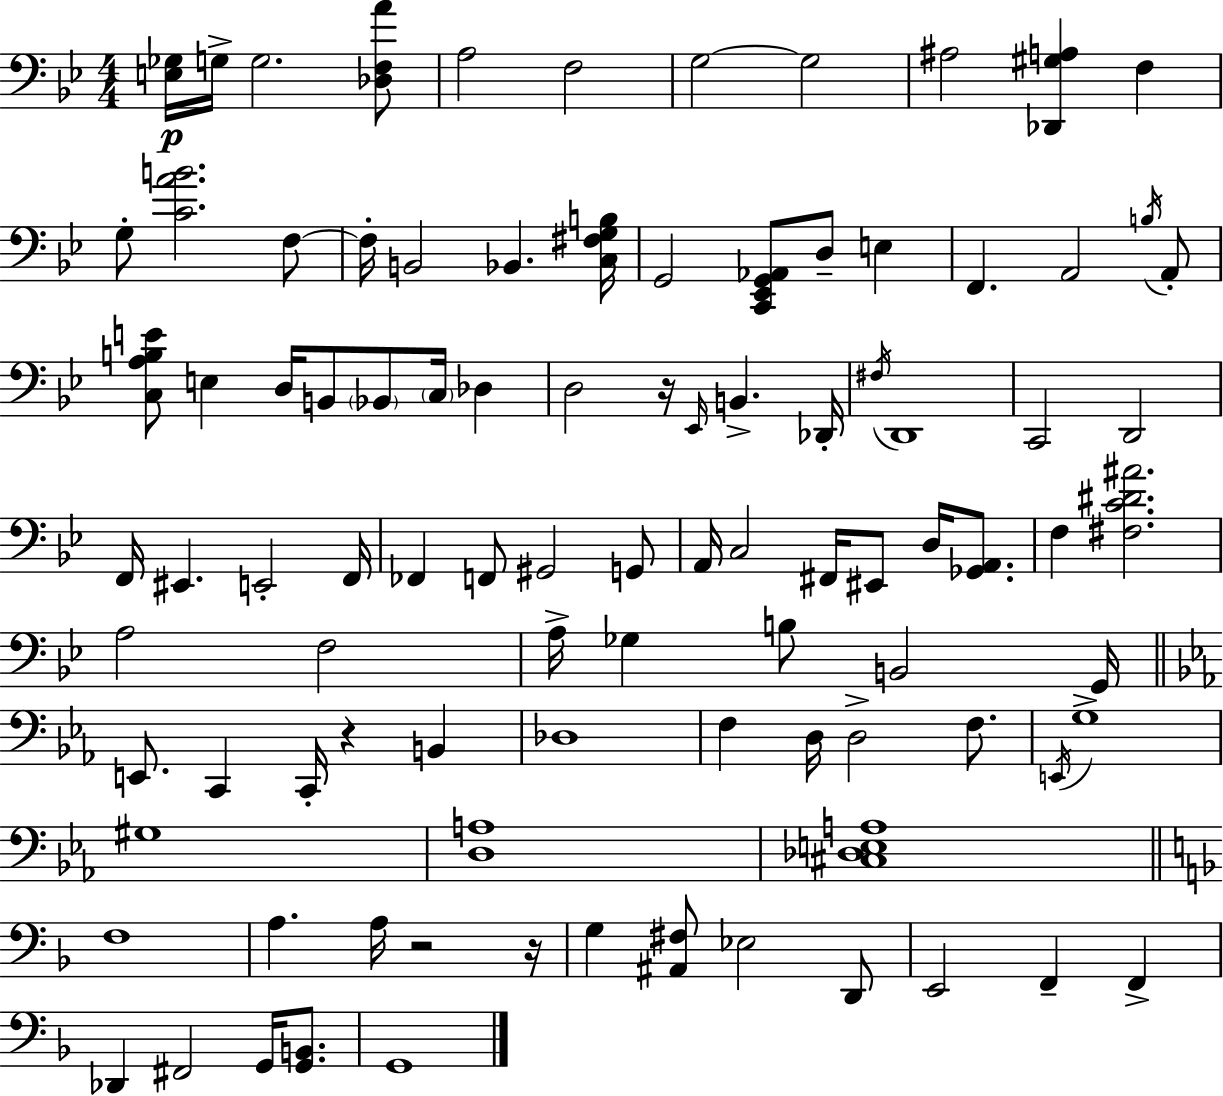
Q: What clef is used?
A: bass